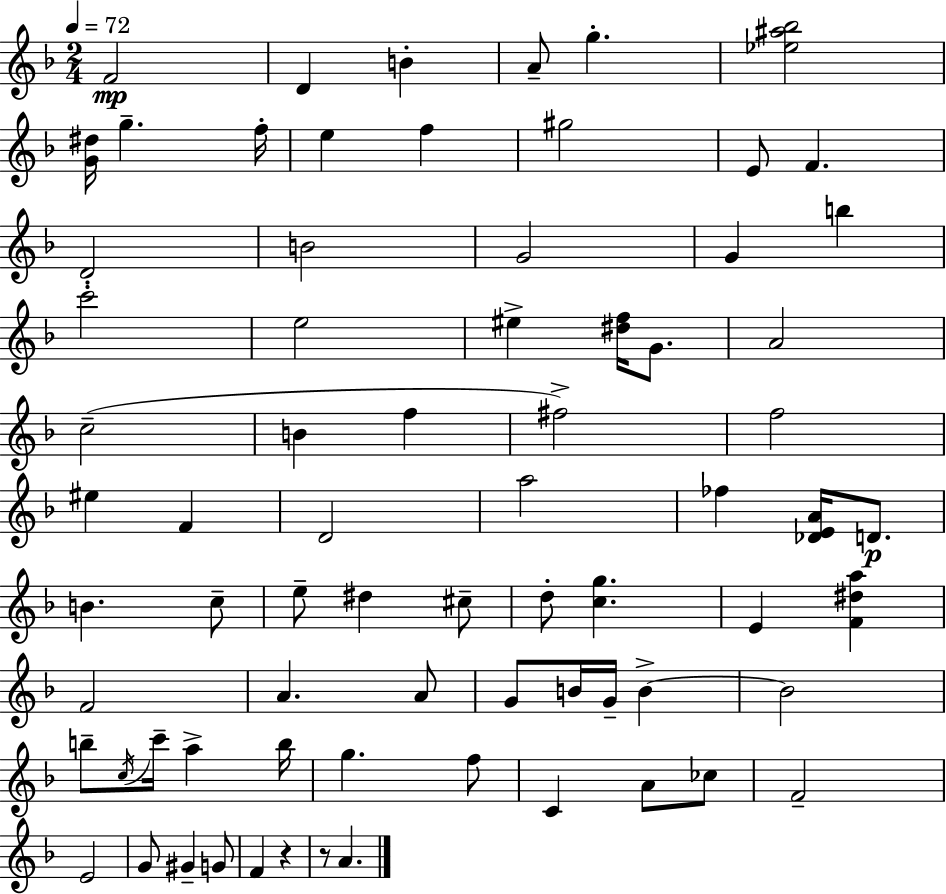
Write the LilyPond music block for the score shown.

{
  \clef treble
  \numericTimeSignature
  \time 2/4
  \key d \minor
  \tempo 4 = 72
  f'2\mp | d'4 b'4-. | a'8-- g''4.-. | <ees'' ais'' bes''>2 | \break <g' dis''>16 g''4.-- f''16-. | e''4 f''4 | gis''2 | e'8 f'4. | \break d'2-. | b'2 | g'2 | g'4 b''4 | \break c'''2-. | e''2 | eis''4-> <dis'' f''>16 g'8. | a'2 | \break c''2--( | b'4 f''4 | fis''2->) | f''2 | \break eis''4 f'4 | d'2 | a''2 | fes''4 <des' e' a'>16 d'8.\p | \break b'4. c''8-- | e''8-- dis''4 cis''8-- | d''8-. <c'' g''>4. | e'4 <f' dis'' a''>4 | \break f'2 | a'4. a'8 | g'8 b'16 g'16-- b'4->~ | b'2 | \break b''8-- \acciaccatura { c''16 } c'''16-- a''4-> b''16 | g''4. f''8 | c'4 a'8 ces''8 | f'2-- | \break e'2 | g'8 gis'4-- g'8 | f'4 r4 | r8 a'4. | \break \bar "|."
}